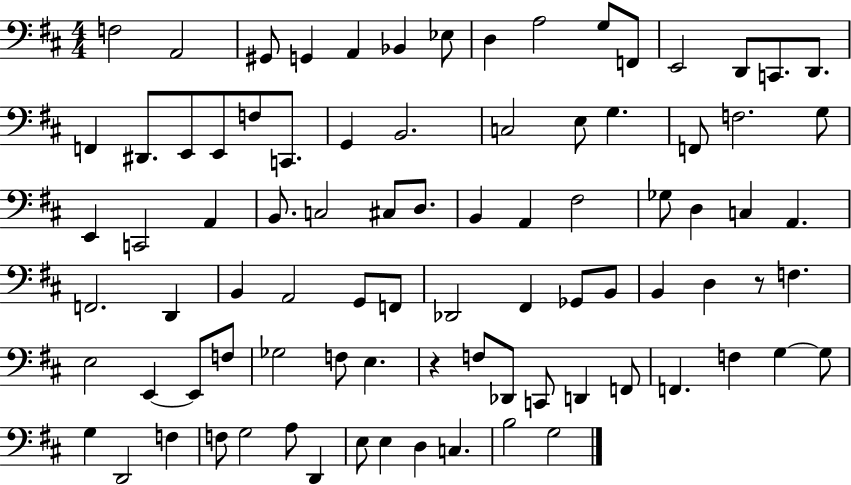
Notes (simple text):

F3/h A2/h G#2/e G2/q A2/q Bb2/q Eb3/e D3/q A3/h G3/e F2/e E2/h D2/e C2/e. D2/e. F2/q D#2/e. E2/e E2/e F3/e C2/e. G2/q B2/h. C3/h E3/e G3/q. F2/e F3/h. G3/e E2/q C2/h A2/q B2/e. C3/h C#3/e D3/e. B2/q A2/q F#3/h Gb3/e D3/q C3/q A2/q. F2/h. D2/q B2/q A2/h G2/e F2/e Db2/h F#2/q Gb2/e B2/e B2/q D3/q R/e F3/q. E3/h E2/q E2/e F3/e Gb3/h F3/e E3/q. R/q F3/e Db2/e C2/e D2/q F2/e F2/q. F3/q G3/q G3/e G3/q D2/h F3/q F3/e G3/h A3/e D2/q E3/e E3/q D3/q C3/q. B3/h G3/h